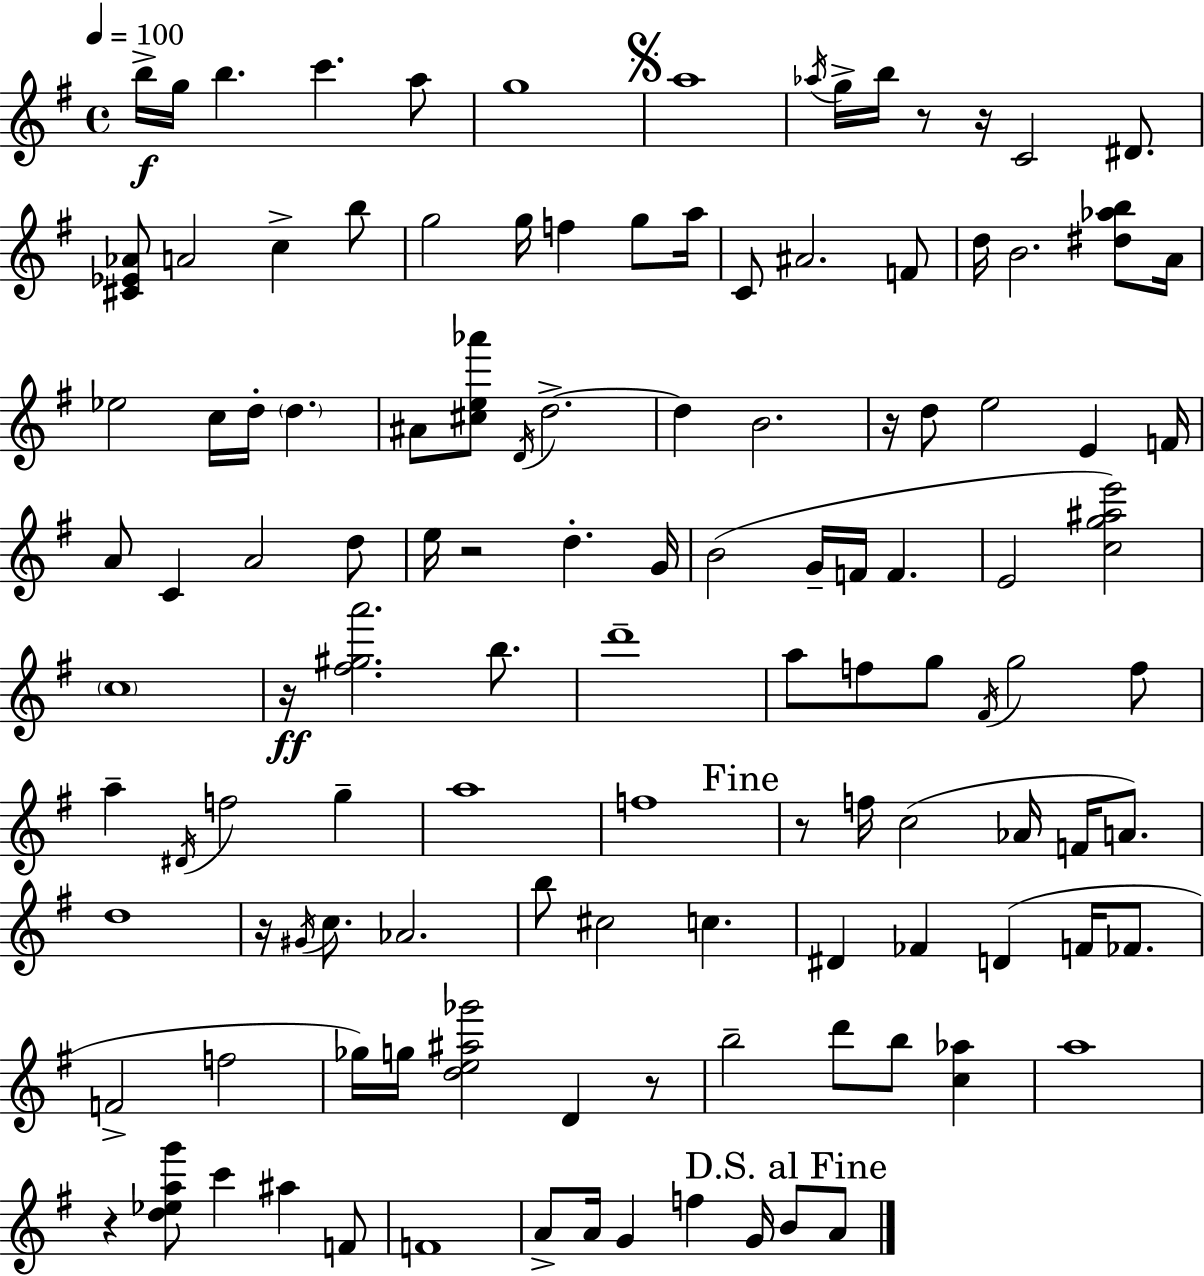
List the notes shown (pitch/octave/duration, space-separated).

B5/s G5/s B5/q. C6/q. A5/e G5/w A5/w {Ab5/s} G5/s B5/s R/e R/s C4/h D#4/e. [C#4,Eb4,Ab4]/e A4/h C5/q B5/e G5/h G5/s F5/q G5/e A5/s C4/e A#4/h. F4/e D5/s B4/h. [D#5,Ab5,B5]/e A4/s Eb5/h C5/s D5/s D5/q. A#4/e [C#5,E5,Ab6]/e {D4/s} D5/h. D5/q B4/h. R/s D5/e E5/h E4/q F4/s A4/e C4/q A4/h D5/e E5/s R/h D5/q. G4/s B4/h G4/s F4/s F4/q. E4/h [C5,G5,A#5,E6]/h C5/w R/s [F#5,G#5,A6]/h. B5/e. D6/w A5/e F5/e G5/e {F#4/s} G5/h F5/e A5/q {D#4/s} F5/h G5/q A5/w F5/w R/e F5/s C5/h Ab4/s F4/s A4/e. D5/w R/s {G#4/s} C5/e. Ab4/h. B5/e C#5/h C5/q. D#4/q Fb4/q D4/q F4/s Fb4/e. F4/h F5/h Gb5/s G5/s [D5,E5,A#5,Gb6]/h D4/q R/e B5/h D6/e B5/e [C5,Ab5]/q A5/w R/q [D5,Eb5,A5,G6]/e C6/q A#5/q F4/e F4/w A4/e A4/s G4/q F5/q G4/s B4/e A4/e